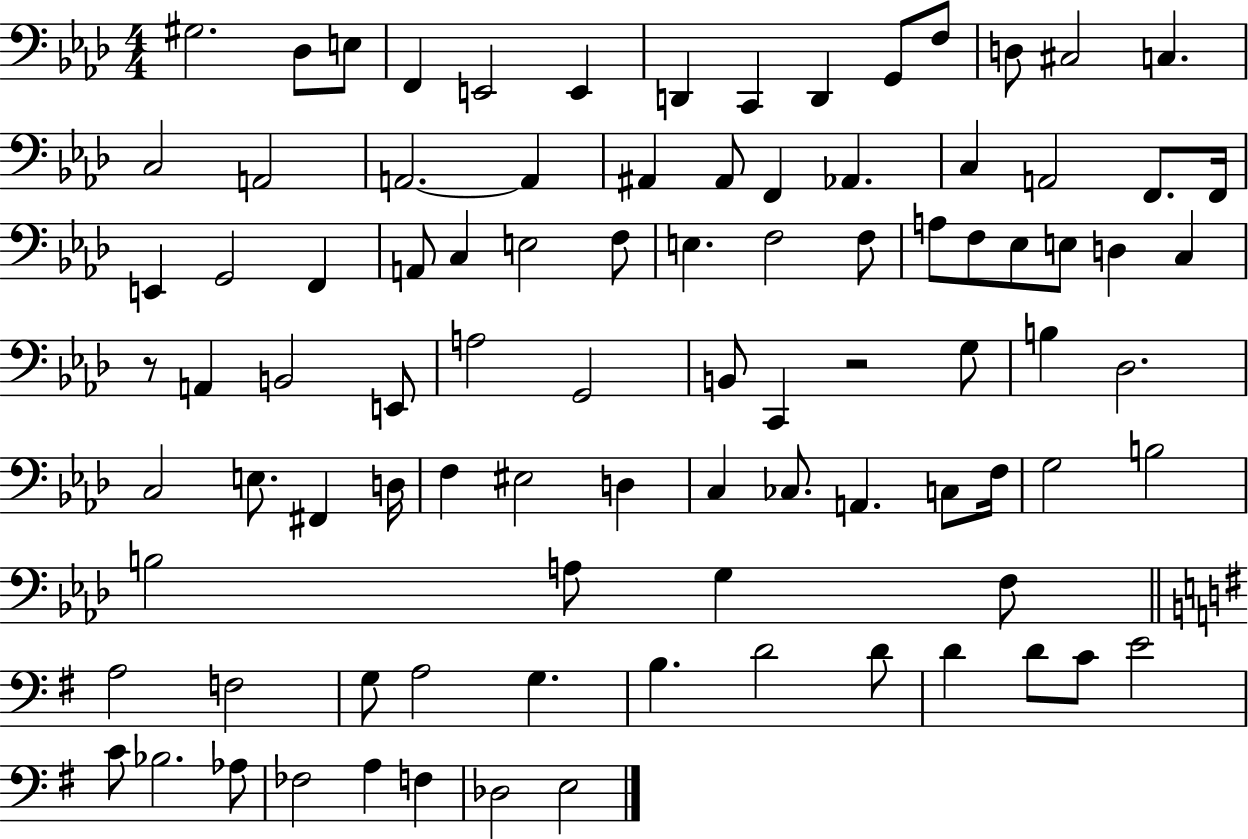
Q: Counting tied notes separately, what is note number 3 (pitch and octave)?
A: E3